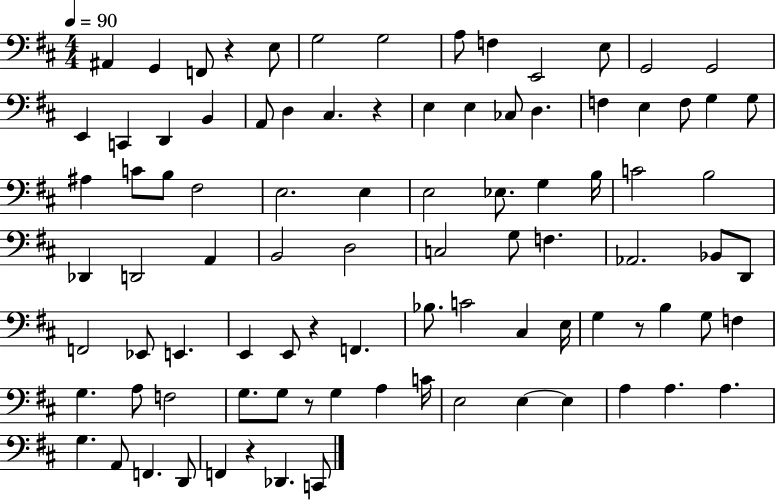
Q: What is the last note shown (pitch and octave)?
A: C2